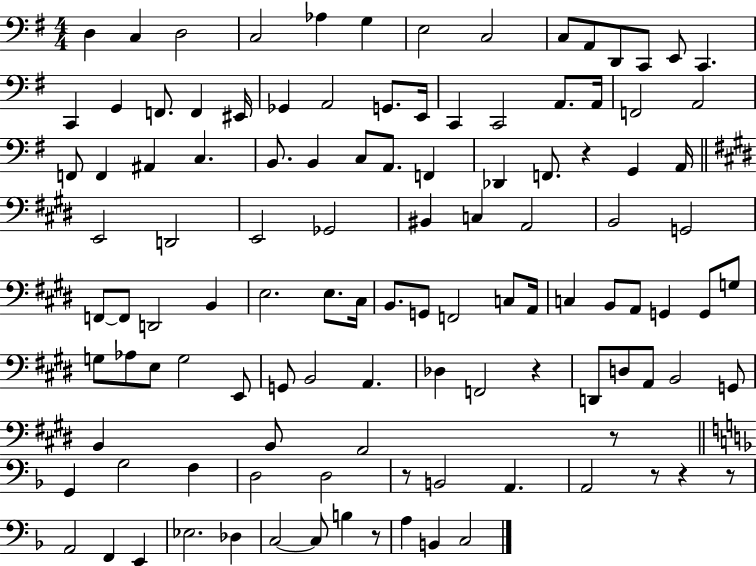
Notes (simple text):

D3/q C3/q D3/h C3/h Ab3/q G3/q E3/h C3/h C3/e A2/e D2/e C2/e E2/e C2/q. C2/q G2/q F2/e. F2/q E#2/s Gb2/q A2/h G2/e. E2/s C2/q C2/h A2/e. A2/s F2/h A2/h F2/e F2/q A#2/q C3/q. B2/e. B2/q C3/e A2/e. F2/q Db2/q F2/e. R/q G2/q A2/s E2/h D2/h E2/h Gb2/h B#2/q C3/q A2/h B2/h G2/h F2/e F2/e D2/h B2/q E3/h. E3/e. C#3/s B2/e. G2/e F2/h C3/e A2/s C3/q B2/e A2/e G2/q G2/e G3/e G3/e Ab3/e E3/e G3/h E2/e G2/e B2/h A2/q. Db3/q F2/h R/q D2/e D3/e A2/e B2/h G2/e B2/q B2/e A2/h R/e G2/q G3/h F3/q D3/h D3/h R/e B2/h A2/q. A2/h R/e R/q R/e A2/h F2/q E2/q Eb3/h. Db3/q C3/h C3/e B3/q R/e A3/q B2/q C3/h